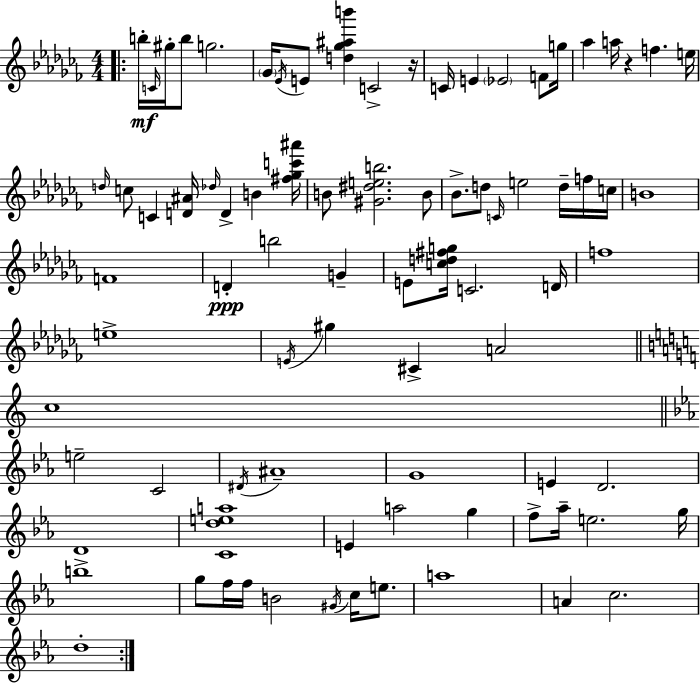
X:1
T:
M:4/4
L:1/8
K:Abm
|: !mf!.=b/2 {=C/2} .^g/2 =b =g6 | G/2 {/E/2} =E [=dg^a=b']2 !accent!=C4 z/2 | =C/2 =E2 _E4 =F =g/2 | a2 =a/2 z2 =f3 =e/2 |
{=d/2} =c =C2 [=D^A]/2 {_d/2} !accent!=D2 =B2 [^fg=c'^a']/2 | =B [^G^d=e=b]6 =B | !accent!B3/2 =d {=C/2} =e4 !tenuto!=d/2 =f/2 =c/2 | =B8 |
=F8 | !ppp!.=D2 =b4 !tenuto!=G2 | =E [=c=d^f=g]/2 =C6 =D/2 | =f8 |
!accent!=e8 | {/=E/2} ^g2 !accent!^C2 =A4 ||
K:Am
c8 ||
K:Eb
!tenuto!=e4 C4 | {/^D/2} !tenuto!^A8 | G8 | =E2 D6 |
D8 | [Cd=e=a]8 | =E2 =a4 g2 | !accent!f !tenuto!a/2 =e6 g/2 |
!accent!=b8 | g f/2 f/2 =B4 {/^G/2} c/2 =e3/2 | =a8 | =A2 c6 |
.d8 :|